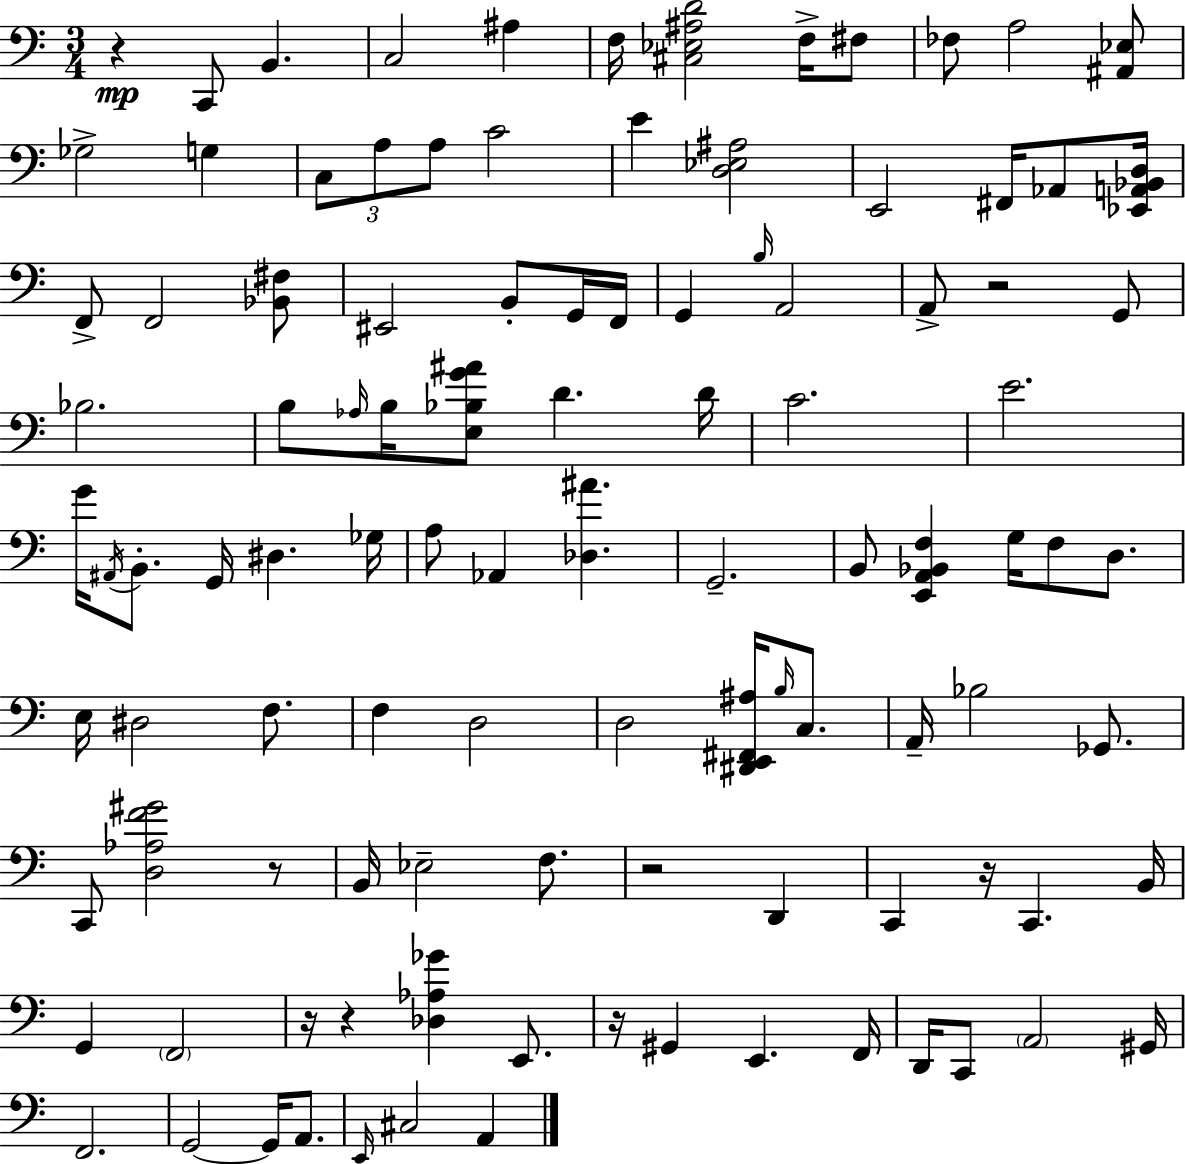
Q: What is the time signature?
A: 3/4